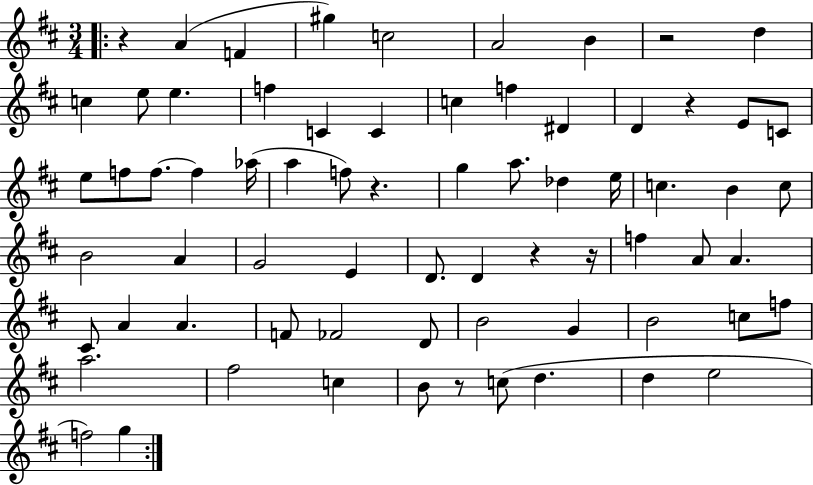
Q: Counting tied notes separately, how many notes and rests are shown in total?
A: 70